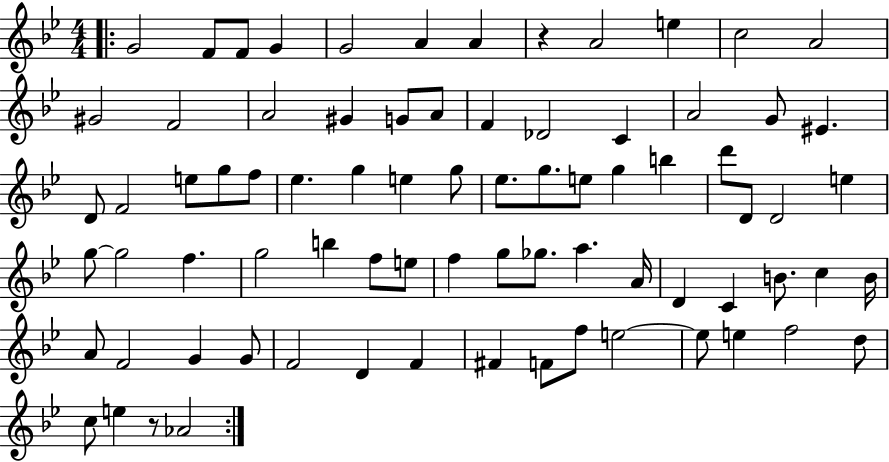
{
  \clef treble
  \numericTimeSignature
  \time 4/4
  \key bes \major
  \repeat volta 2 { \bar ".|:" g'2 f'8 f'8 g'4 | g'2 a'4 a'4 | r4 a'2 e''4 | c''2 a'2 | \break gis'2 f'2 | a'2 gis'4 g'8 a'8 | f'4 des'2 c'4 | a'2 g'8 eis'4. | \break d'8 f'2 e''8 g''8 f''8 | ees''4. g''4 e''4 g''8 | ees''8. g''8. e''8 g''4 b''4 | d'''8 d'8 d'2 e''4 | \break g''8~ g''2 f''4. | g''2 b''4 f''8 e''8 | f''4 g''8 ges''8. a''4. a'16 | d'4 c'4 b'8. c''4 b'16 | \break a'8 f'2 g'4 g'8 | f'2 d'4 f'4 | fis'4 f'8 f''8 e''2~ | e''8 e''4 f''2 d''8 | \break c''8 e''4 r8 aes'2 | }
}